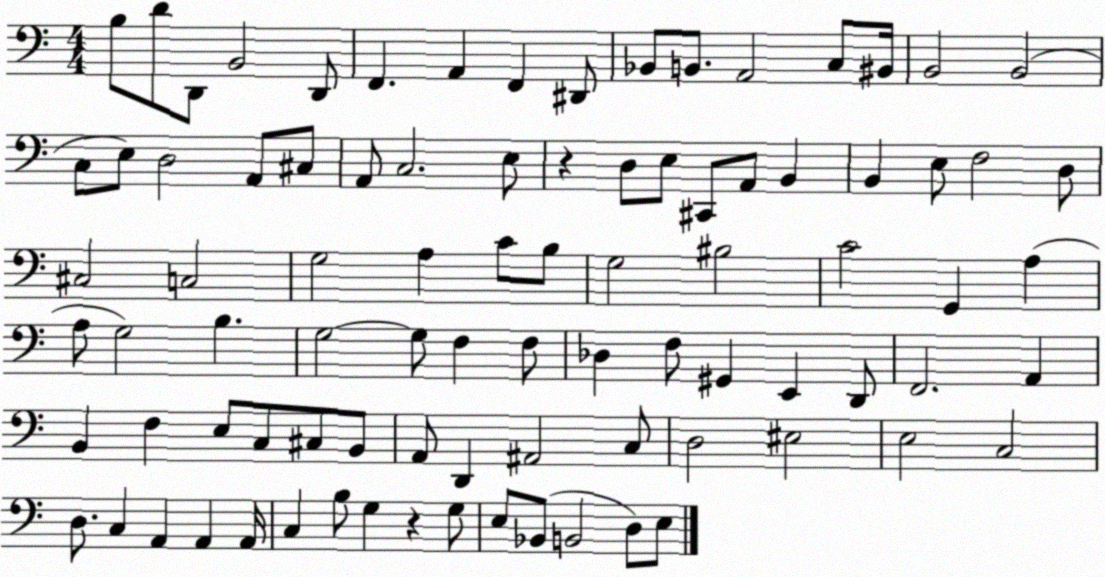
X:1
T:
M:4/4
L:1/8
K:C clef=bass
B, D D,, B,,4 D,, | F,,3 A,,2 F,,2 ^D,, | _B,, =B,,3/2 A,,4 C, ^B,,/2 | B,,4 (B,,4 |
C, E,) D,4 A,, ^C, | A,, C,6 E, | z2 D, E, ^C,, A,, B,,2 | B,,2 E, F,4 D, |
^C,4 =C,4 | G,4 A,2 C B, | G,4 ^B,4 | C4 G,,2 (A,2 |
A, G,4) B,3 | G,4- G, F,2 F, | _D,2 F, ^G,,2 E,,2 =D,, | F,,6 A,,2 |
B,,2 F,2 E, C, ^C, B,, | A,, D,,2 ^A,,4 C, | D,4 ^E,4 | E,4 C,4 |
D,3/2 C,2 A,,2 A,,2 A,,/2 | C,2 B, G,2 z2 G, | E, (_B,, =B,,4 D,) E, |]